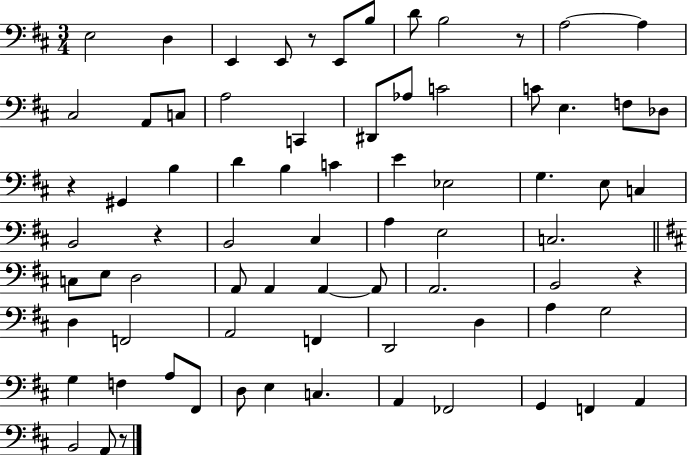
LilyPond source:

{
  \clef bass
  \numericTimeSignature
  \time 3/4
  \key d \major
  e2 d4 | e,4 e,8 r8 e,8 b8 | d'8 b2 r8 | a2~ a4 | \break cis2 a,8 c8 | a2 c,4 | dis,8 aes8 c'2 | c'8 e4. f8 des8 | \break r4 gis,4 b4 | d'4 b4 c'4 | e'4 ees2 | g4. e8 c4 | \break b,2 r4 | b,2 cis4 | a4 e2 | c2. | \break \bar "||" \break \key d \major c8 e8 d2 | a,8 a,4 a,4~ a,8 | a,2. | b,2 r4 | \break d4 f,2 | a,2 f,4 | d,2 d4 | a4 g2 | \break g4 f4 a8 fis,8 | d8 e4 c4. | a,4 fes,2 | g,4 f,4 a,4 | \break b,2 a,8 r8 | \bar "|."
}